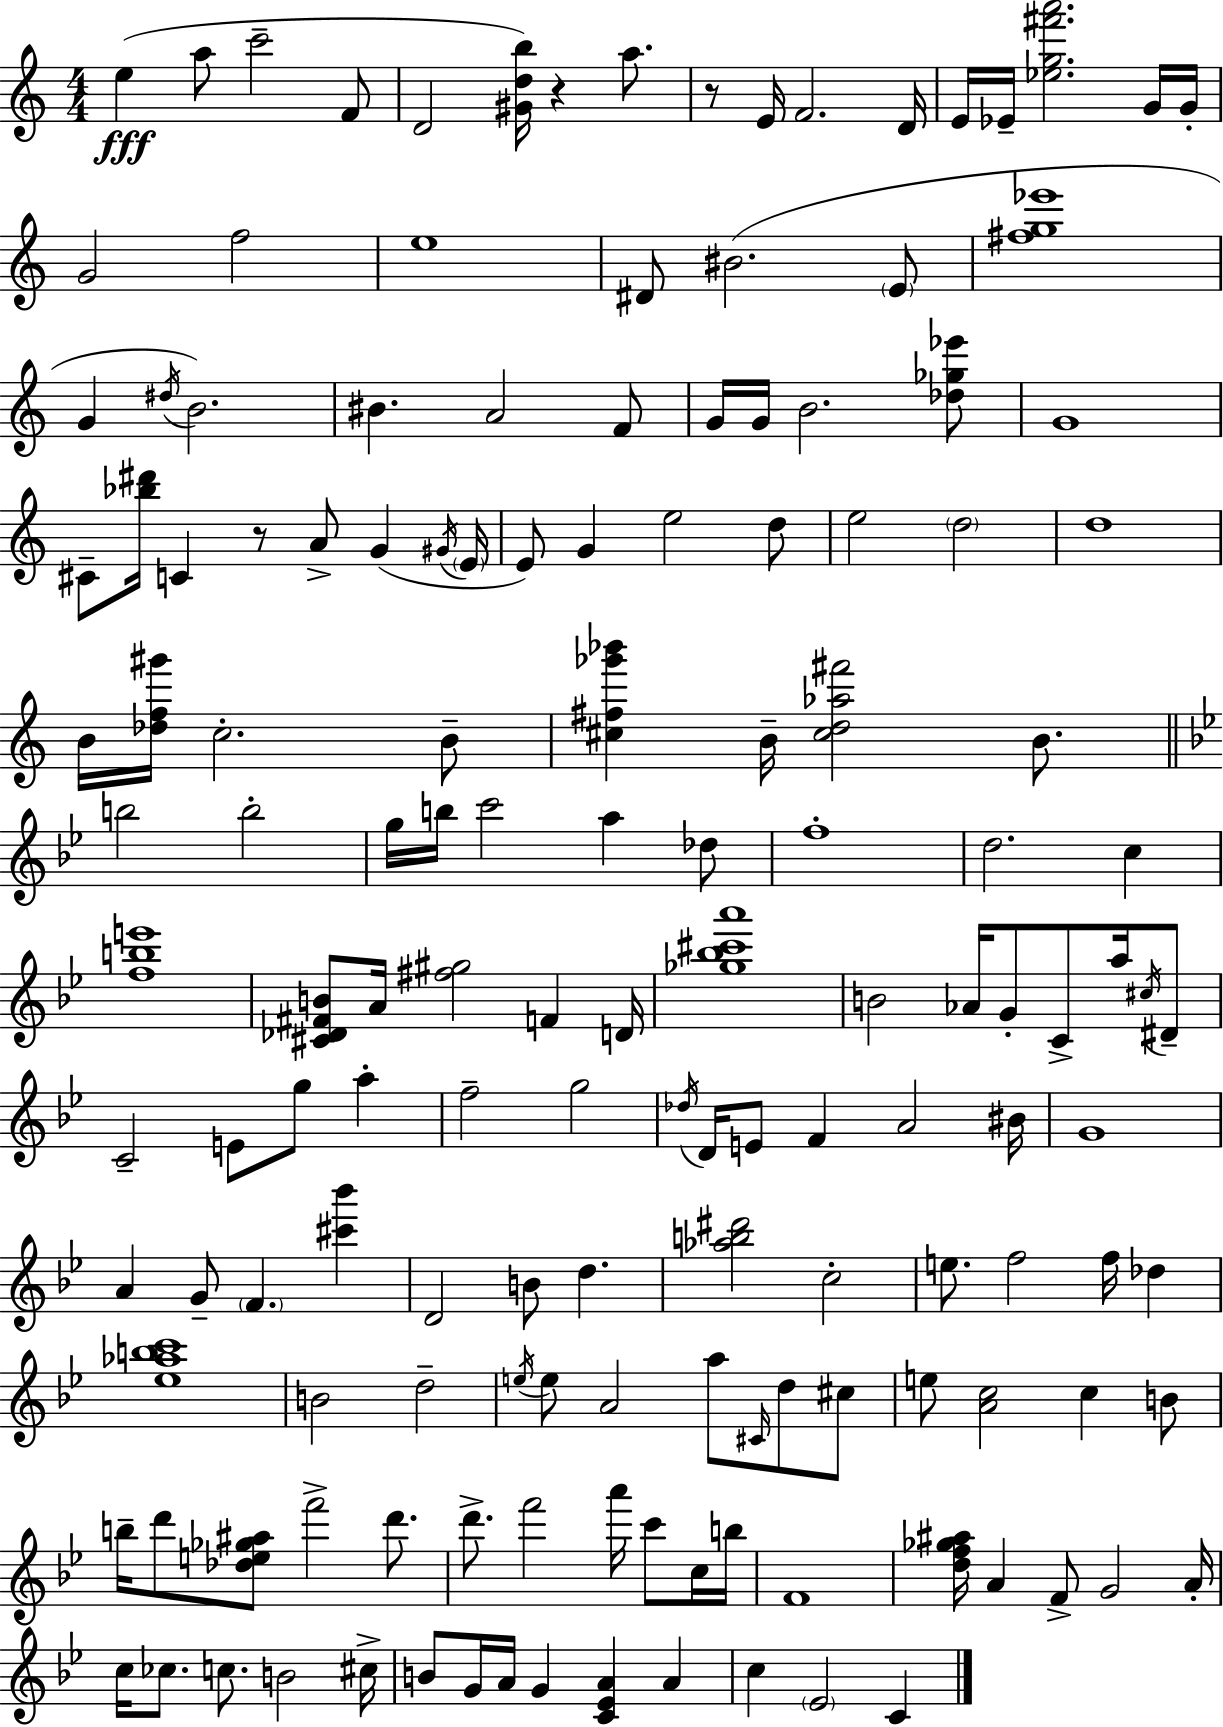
{
  \clef treble
  \numericTimeSignature
  \time 4/4
  \key a \minor
  e''4(\fff a''8 c'''2-- f'8 | d'2 <gis' d'' b''>16) r4 a''8. | r8 e'16 f'2. d'16 | e'16 ees'16-- <ees'' g'' fis''' a'''>2. g'16 g'16-. | \break g'2 f''2 | e''1 | dis'8 bis'2.( \parenthesize e'8 | <fis'' g'' ees'''>1 | \break g'4 \acciaccatura { dis''16 }) b'2. | bis'4. a'2 f'8 | g'16 g'16 b'2. <des'' ges'' ees'''>8 | g'1 | \break cis'8-- <bes'' dis'''>16 c'4 r8 a'8-> g'4( \acciaccatura { gis'16 } \parenthesize e'16 | e'8) g'4 e''2 d''8 | e''2 \parenthesize d''2 | d''1 | \break b'16 <des'' f'' gis'''>16 c''2.-. b'8-- | <cis'' fis'' ges''' bes'''>4 b'16-- <cis'' d'' aes'' fis'''>2 b'8. | \bar "||" \break \key bes \major b''2 b''2-. | g''16 b''16 c'''2 a''4 des''8 | f''1-. | d''2. c''4 | \break <f'' b'' e'''>1 | <cis' des' fis' b'>8 a'16 <fis'' gis''>2 f'4 d'16 | <ges'' bes'' cis''' a'''>1 | b'2 aes'16 g'8-. c'8-> a''16 \acciaccatura { cis''16 } dis'8-- | \break c'2-- e'8 g''8 a''4-. | f''2-- g''2 | \acciaccatura { des''16 } d'16 e'8 f'4 a'2 bis'16 | g'1 | \break a'4 g'8-- \parenthesize f'4. <cis''' bes'''>4 | d'2 b'8 d''4. | <aes'' b'' dis'''>2 c''2-. | e''8. f''2 f''16 des''4 | \break <ees'' aes'' b'' c'''>1 | b'2 d''2-- | \acciaccatura { e''16 } e''8 a'2 a''8 \grace { cis'16 } d''8 cis''8 | e''8 <a' c''>2 c''4 b'8 | \break b''16-- d'''8 <des'' e'' ges'' ais''>8 f'''2-> d'''8. | d'''8.-> f'''2 a'''16 c'''8 c''16 b''16 | f'1 | <d'' f'' ges'' ais''>16 a'4 f'8-> g'2 a'16-. | \break c''16 ces''8. c''8. b'2 cis''16-> | b'8 g'16 a'16 g'4 <c' ees' a'>4 a'4 | c''4 \parenthesize ees'2 c'4 | \bar "|."
}